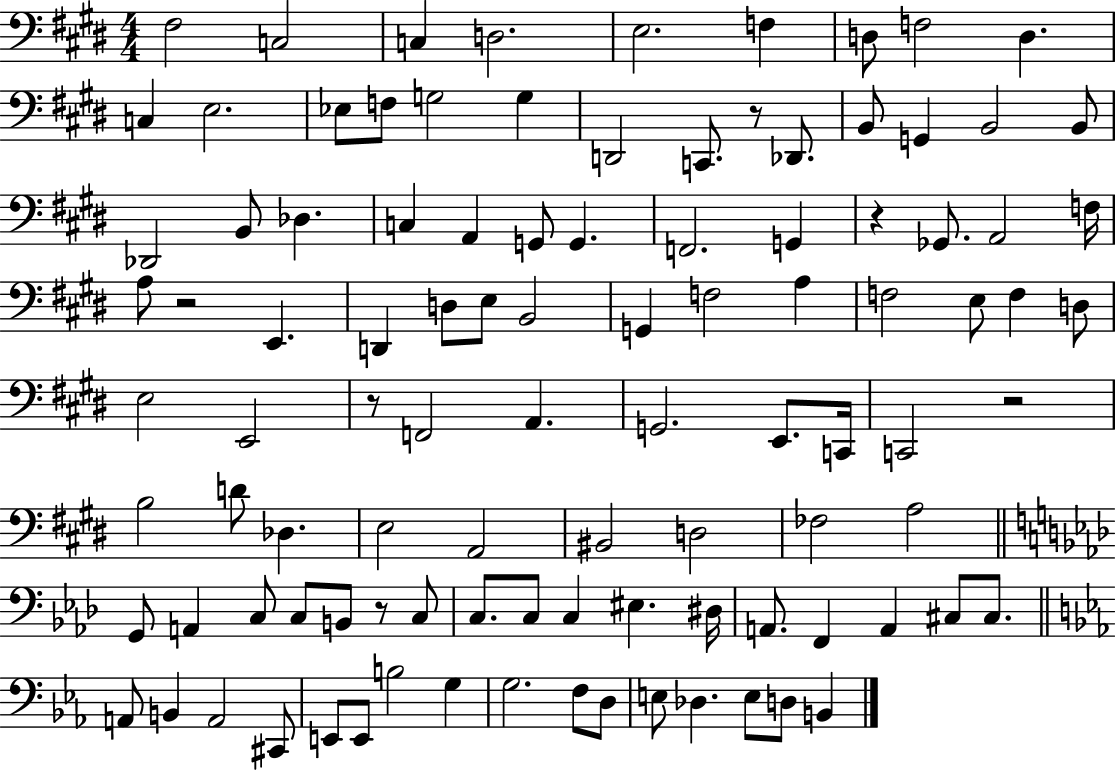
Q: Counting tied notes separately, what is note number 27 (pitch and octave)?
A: A2